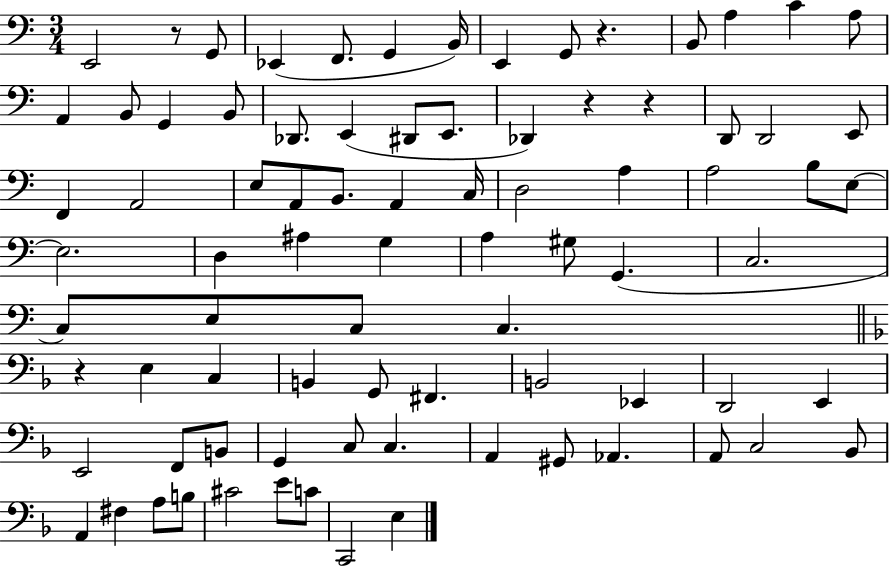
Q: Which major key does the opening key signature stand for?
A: C major